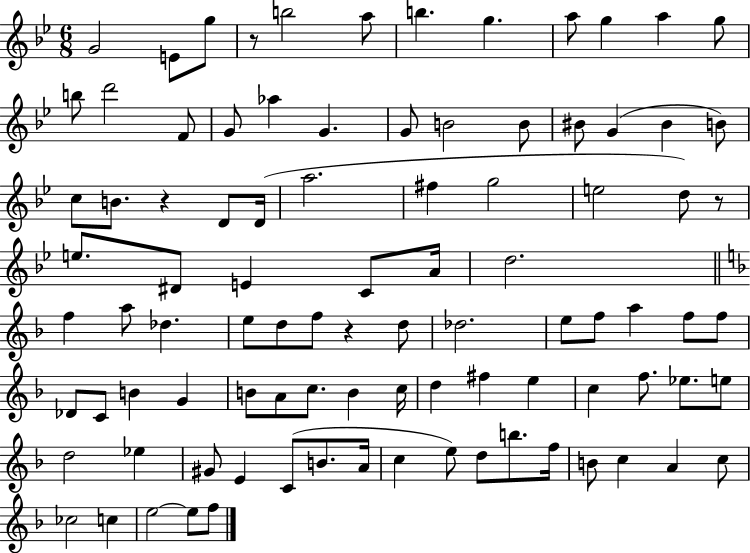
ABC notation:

X:1
T:
M:6/8
L:1/8
K:Bb
G4 =E g | z =b4 a | =b3 g3 | a g2 a2 g |
=b d'4 F | G _a2 G3 | G =B4 =B | ^B (G2 ^B2 =B) |
c =B3/2 z2 D (D/2 | a6 | ^f2 g4 | =e4 d) z |
=e3/2 ^D =E2 C A/2 | d6 ||
K:F
f2 a _d3 | e d f z2 d | _d6 | e f a2 f f |
_D C =B2 G2 | =B A c3/2 =B2 c/2 | d2 ^f2 e2 | c2 f3/2 _e3/2 =e |
d4 _e2 | ^G E2 (C =B3/2 A/2 | c2 e) d =b3/2 f/2 | =B c2 A2 c |
_c4 =c2 | e4- e f |]